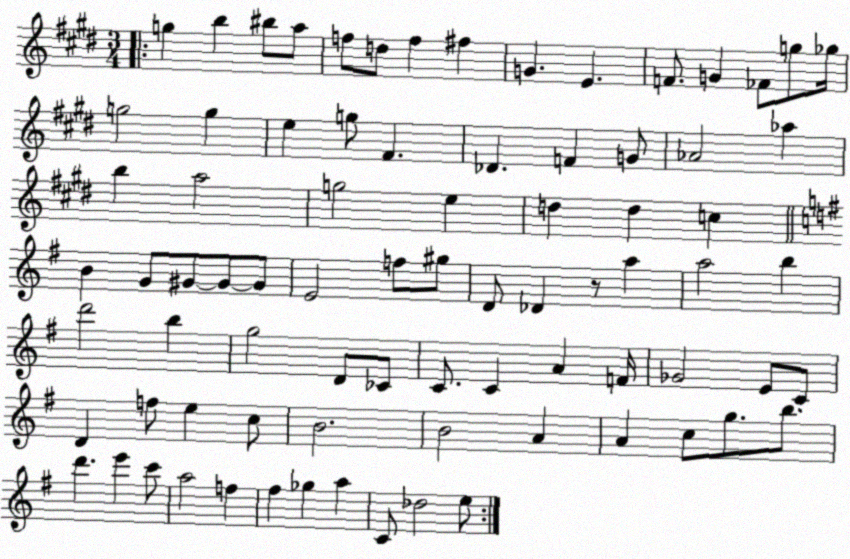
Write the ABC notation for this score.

X:1
T:
M:3/4
L:1/8
K:E
|: =g2 b2 ^b a | =f =d =f2 ^f2 | =G3 E3 | =F3/2 =G2 _F =g _g/2 |
=g4 =g2 | e2 =g F3 | _D3 =F2 =G | _A4 _a2 |
b2 a4 | =g4 e2 | =d2 =d2 =c2 ||
K:Em
B2 G ^G- ^G- ^G | E4 =f ^g | D _D2 z a2 | a4 b2 |
d'4 b2 | g4 D _C | C3/2 C2 A2 =F/2 | _G4 E C |
D2 =f e2 c | B6 | B4 A2 | A2 c g3/2 b3/2 |
d'3 e'2 c' | a4 =f2 | f2 _g2 a2 | C _d4 e :|